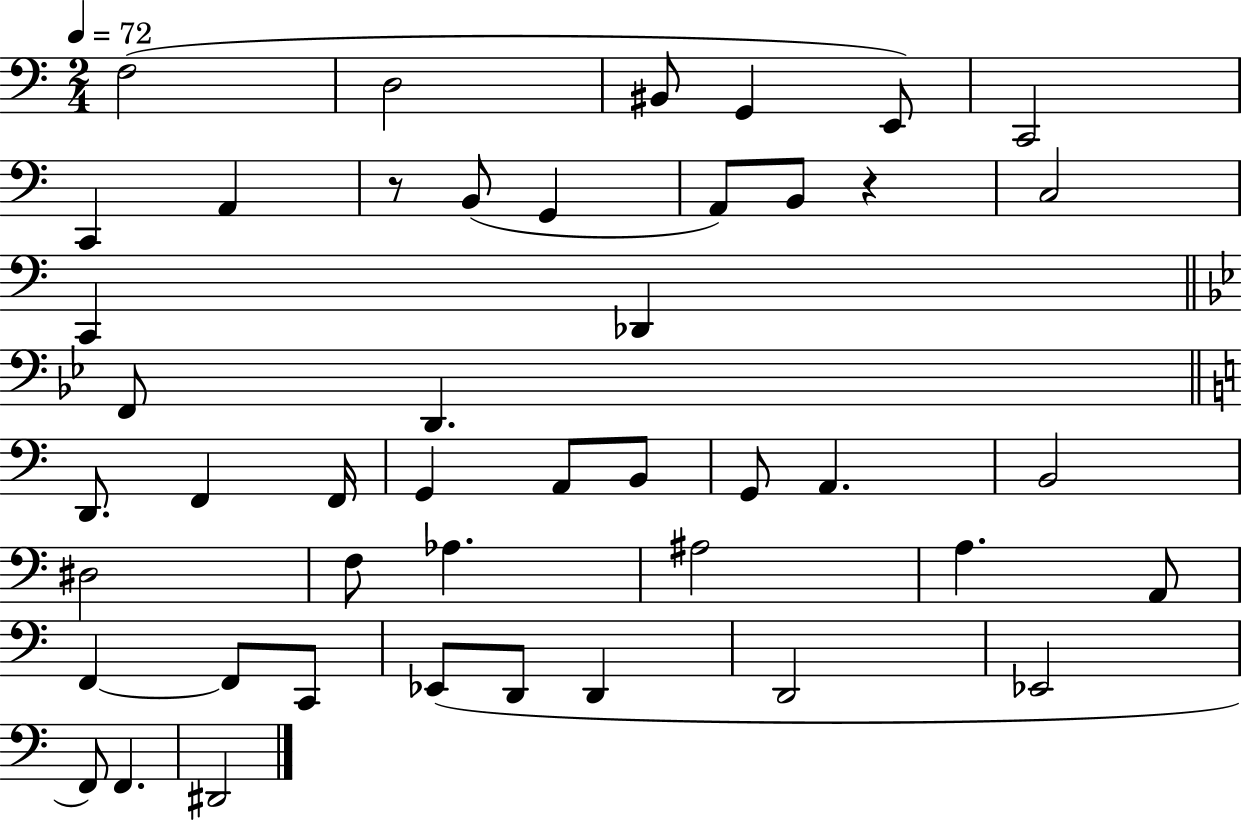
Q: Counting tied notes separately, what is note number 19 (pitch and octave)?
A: F2